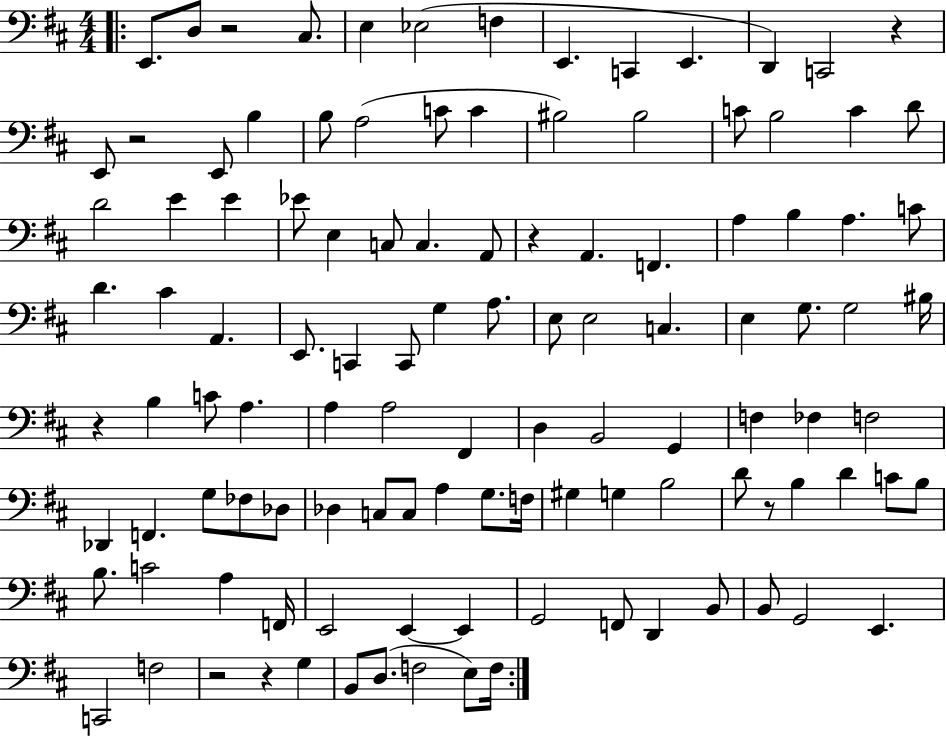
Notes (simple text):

E2/e. D3/e R/h C#3/e. E3/q Eb3/h F3/q E2/q. C2/q E2/q. D2/q C2/h R/q E2/e R/h E2/e B3/q B3/e A3/h C4/e C4/q B#3/h B#3/h C4/e B3/h C4/q D4/e D4/h E4/q E4/q Eb4/e E3/q C3/e C3/q. A2/e R/q A2/q. F2/q. A3/q B3/q A3/q. C4/e D4/q. C#4/q A2/q. E2/e. C2/q C2/e G3/q A3/e. E3/e E3/h C3/q. E3/q G3/e. G3/h B#3/s R/q B3/q C4/e A3/q. A3/q A3/h F#2/q D3/q B2/h G2/q F3/q Fb3/q F3/h Db2/q F2/q. G3/e Fb3/e Db3/e Db3/q C3/e C3/e A3/q G3/e. F3/s G#3/q G3/q B3/h D4/e R/e B3/q D4/q C4/e B3/e B3/e. C4/h A3/q F2/s E2/h E2/q E2/q G2/h F2/e D2/q B2/e B2/e G2/h E2/q. C2/h F3/h R/h R/q G3/q B2/e D3/e. F3/h E3/e F3/s